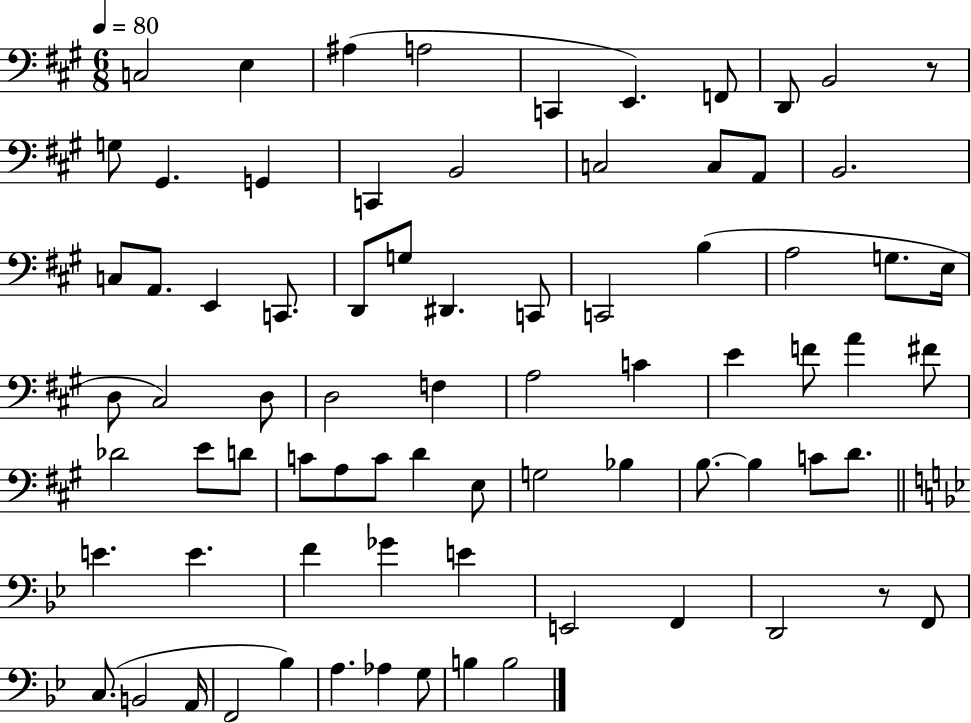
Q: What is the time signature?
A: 6/8